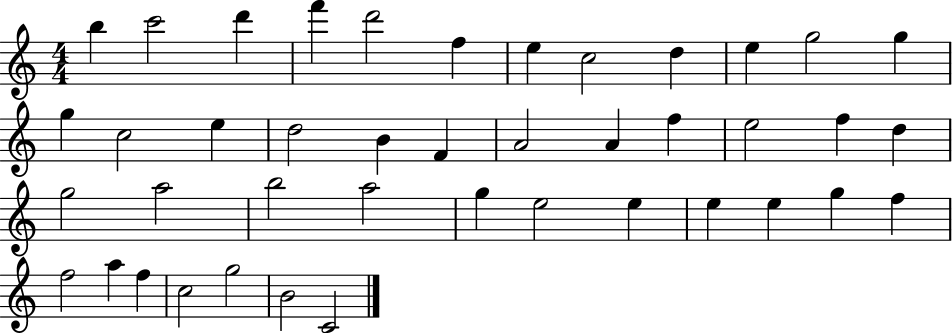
X:1
T:
M:4/4
L:1/8
K:C
b2 c'4 d'2 | f'2 d'4 f2 | e2 c4 d2 | e2 g4 g2 |
g2 c4 e2 | d4 B2 F2 | A4 A2 f2 | e4 f2 d2 |
g4 a4 | b4 a4 | g2 e4 e2 | e2 e2 g2 f2 |
f4 a2 f2 | c4 g4 | B4 C4 |]